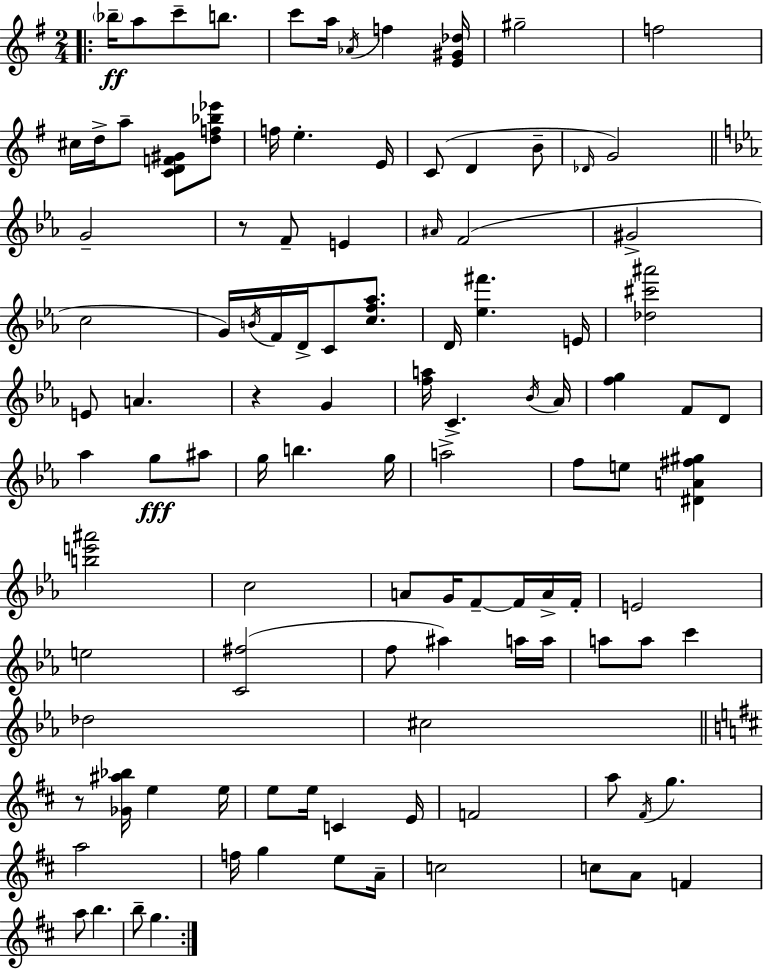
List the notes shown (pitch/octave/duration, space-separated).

Bb5/s A5/e C6/e B5/e. C6/e A5/s {Ab4/s} F5/q [E4,G#4,Db5]/s G#5/h F5/h C#5/s D5/s A5/e [C4,D4,F4,G#4]/e [D5,F5,Bb5,Eb6]/e F5/s E5/q. E4/s C4/e D4/q B4/e {Db4/s} G4/h G4/h R/e F4/e E4/q {A#4/s} F4/h G#4/h C5/h G4/s {B4/s} F4/s D4/s C4/e [C5,F5,Ab5]/e. D4/s [Eb5,F#6]/q. E4/s [Db5,C#6,A#6]/h E4/e A4/q. R/q G4/q [F5,A5]/s C4/q. {Bb4/s} Ab4/s [F5,G5]/q F4/e D4/e Ab5/q G5/e A#5/e G5/s B5/q. G5/s A5/h F5/e E5/e [D#4,A4,F#5,G#5]/q [B5,E6,A#6]/h C5/h A4/e G4/s F4/e F4/s A4/s F4/s E4/h E5/h [C4,F#5]/h F5/e A#5/q A5/s A5/s A5/e A5/e C6/q Db5/h C#5/h R/e [Gb4,A#5,Bb5]/s E5/q E5/s E5/e E5/s C4/q E4/s F4/h A5/e {F#4/s} G5/q. A5/h F5/s G5/q E5/e A4/s C5/h C5/e A4/e F4/q A5/e B5/q. B5/e G5/q.